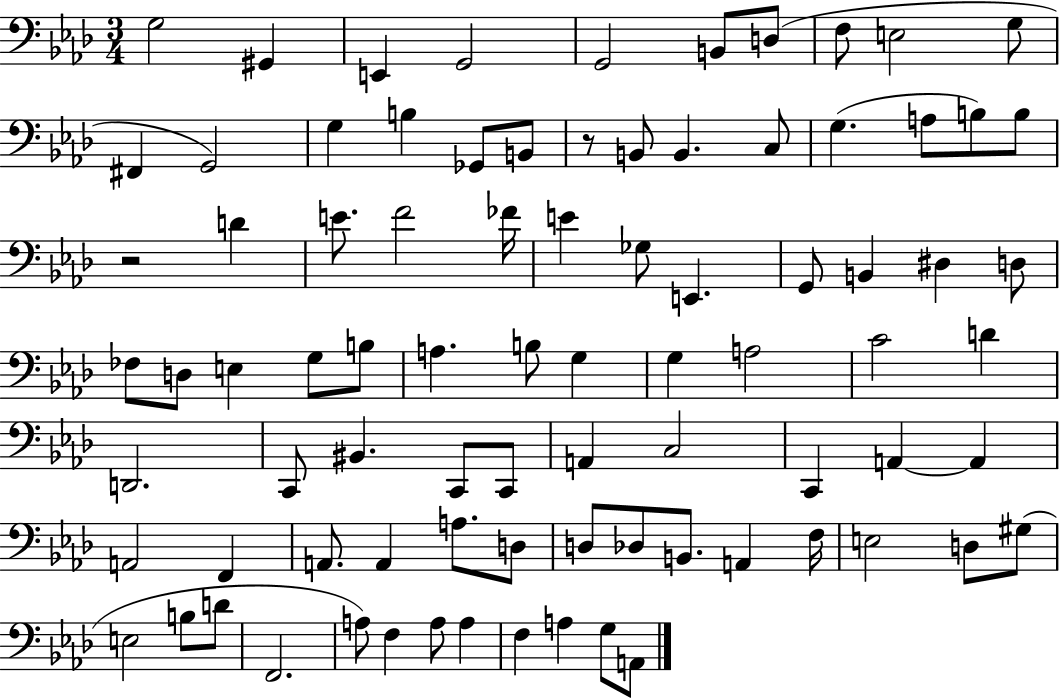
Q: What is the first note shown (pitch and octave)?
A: G3